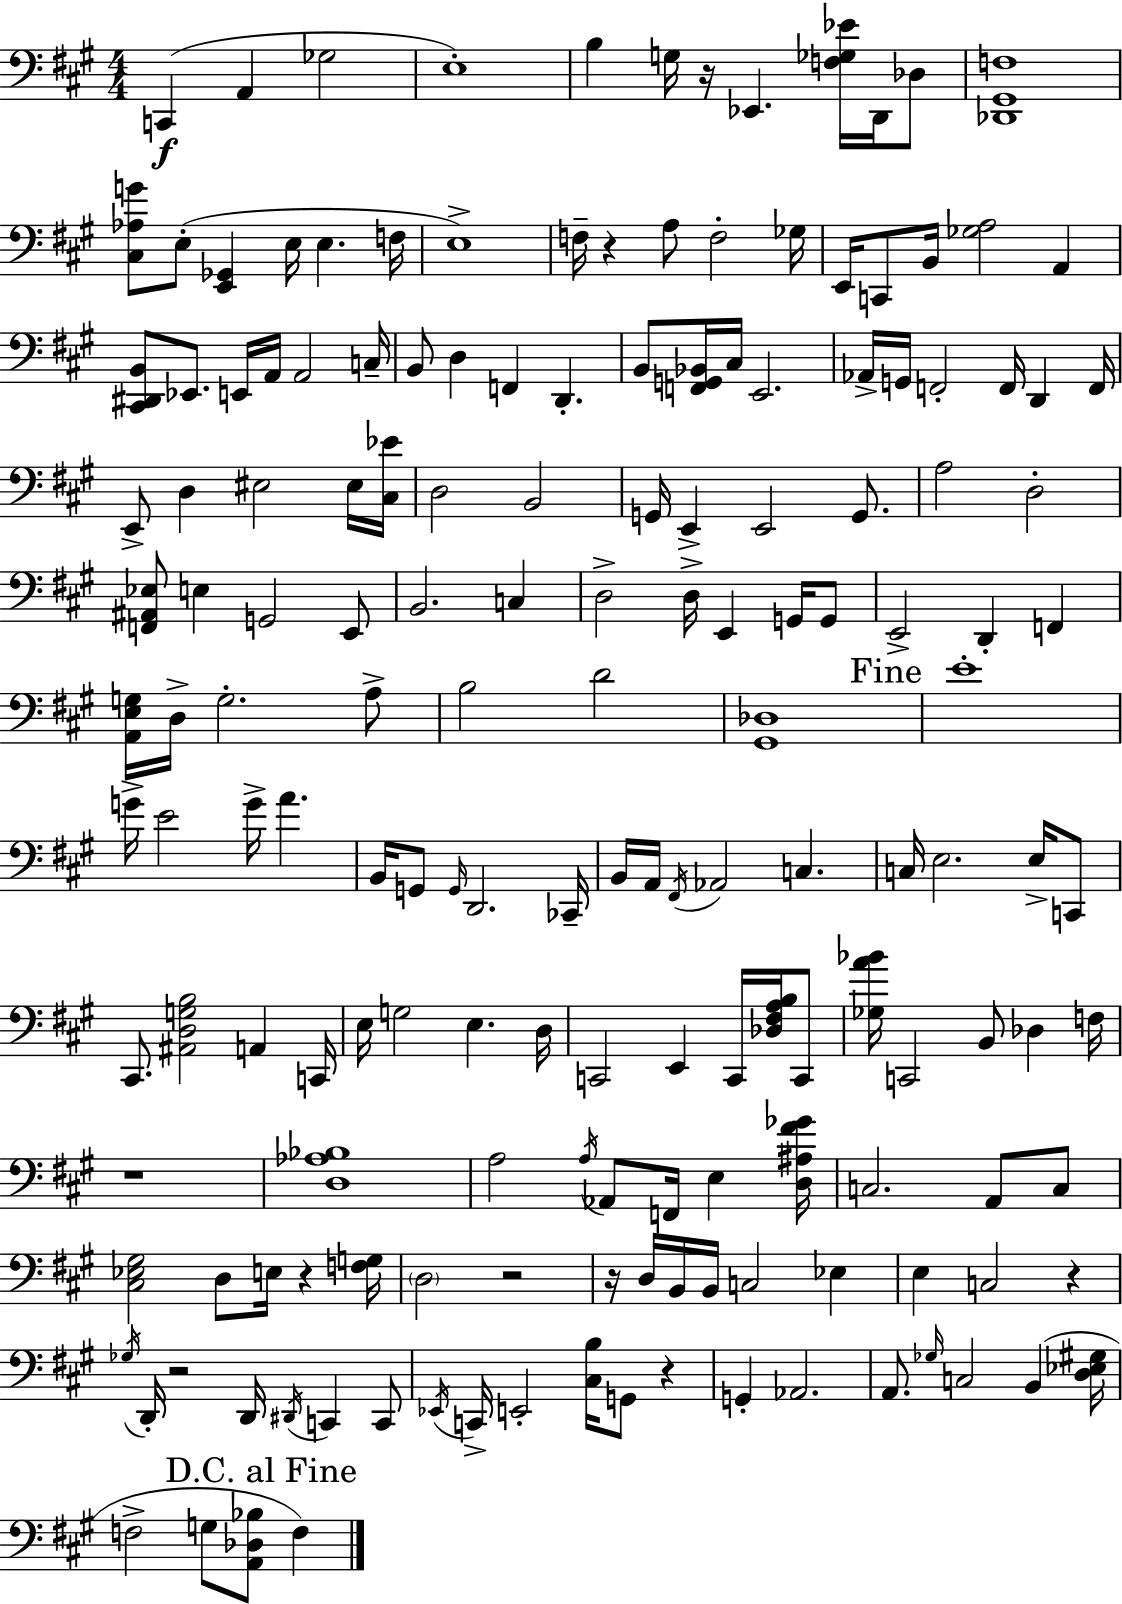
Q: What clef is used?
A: bass